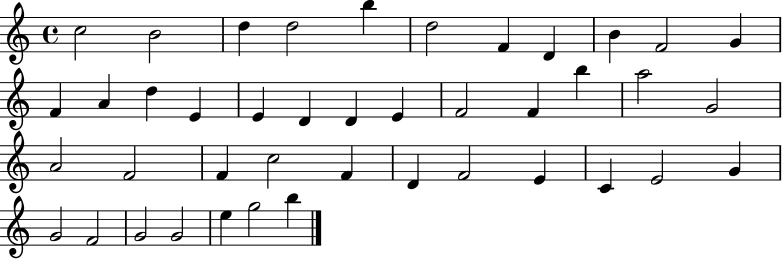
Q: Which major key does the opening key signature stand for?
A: C major